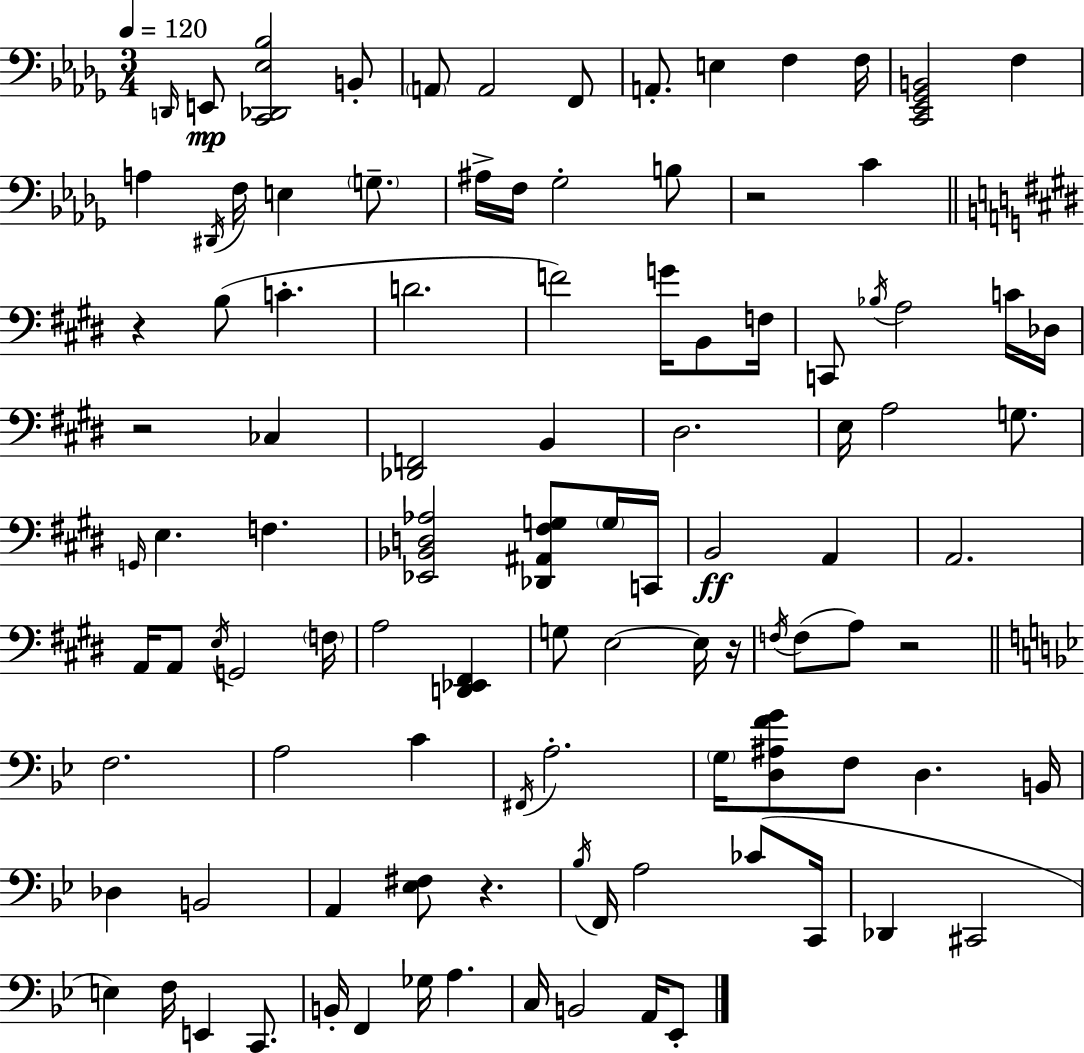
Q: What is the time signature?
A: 3/4